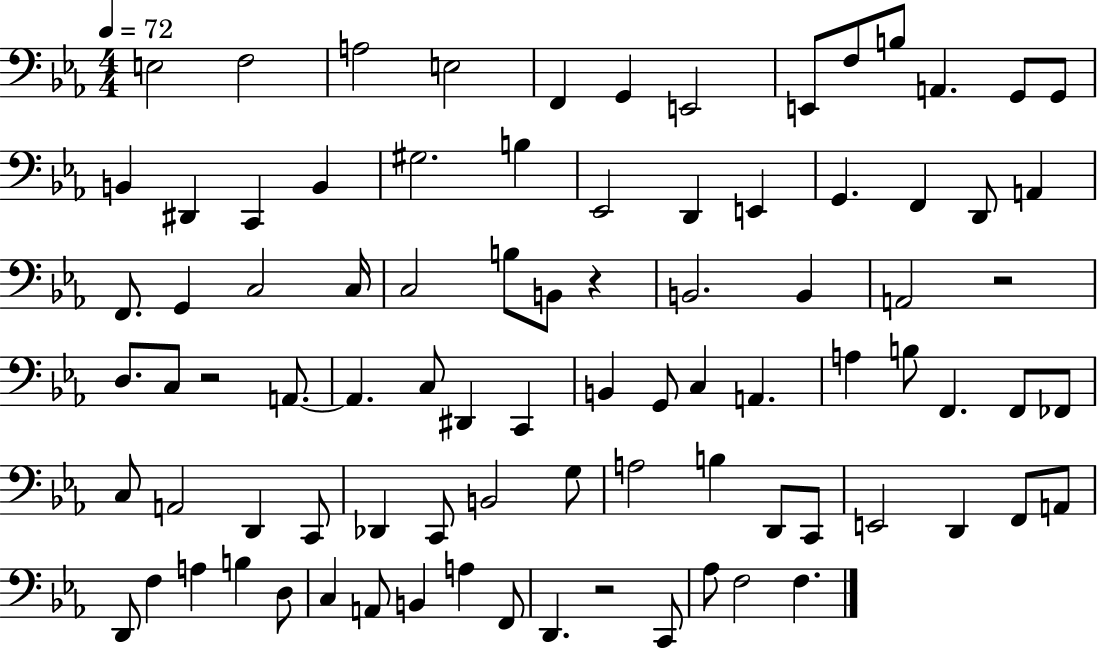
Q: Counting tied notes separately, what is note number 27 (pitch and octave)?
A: F2